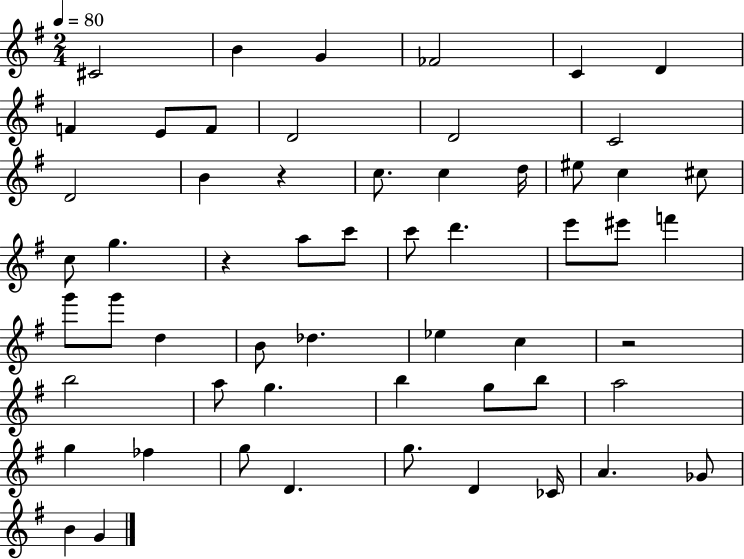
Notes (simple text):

C#4/h B4/q G4/q Fb4/h C4/q D4/q F4/q E4/e F4/e D4/h D4/h C4/h D4/h B4/q R/q C5/e. C5/q D5/s E#5/e C5/q C#5/e C5/e G5/q. R/q A5/e C6/e C6/e D6/q. E6/e E#6/e F6/q G6/e G6/e D5/q B4/e Db5/q. Eb5/q C5/q R/h B5/h A5/e G5/q. B5/q G5/e B5/e A5/h G5/q Fb5/q G5/e D4/q. G5/e. D4/q Cb4/s A4/q. Gb4/e B4/q G4/q